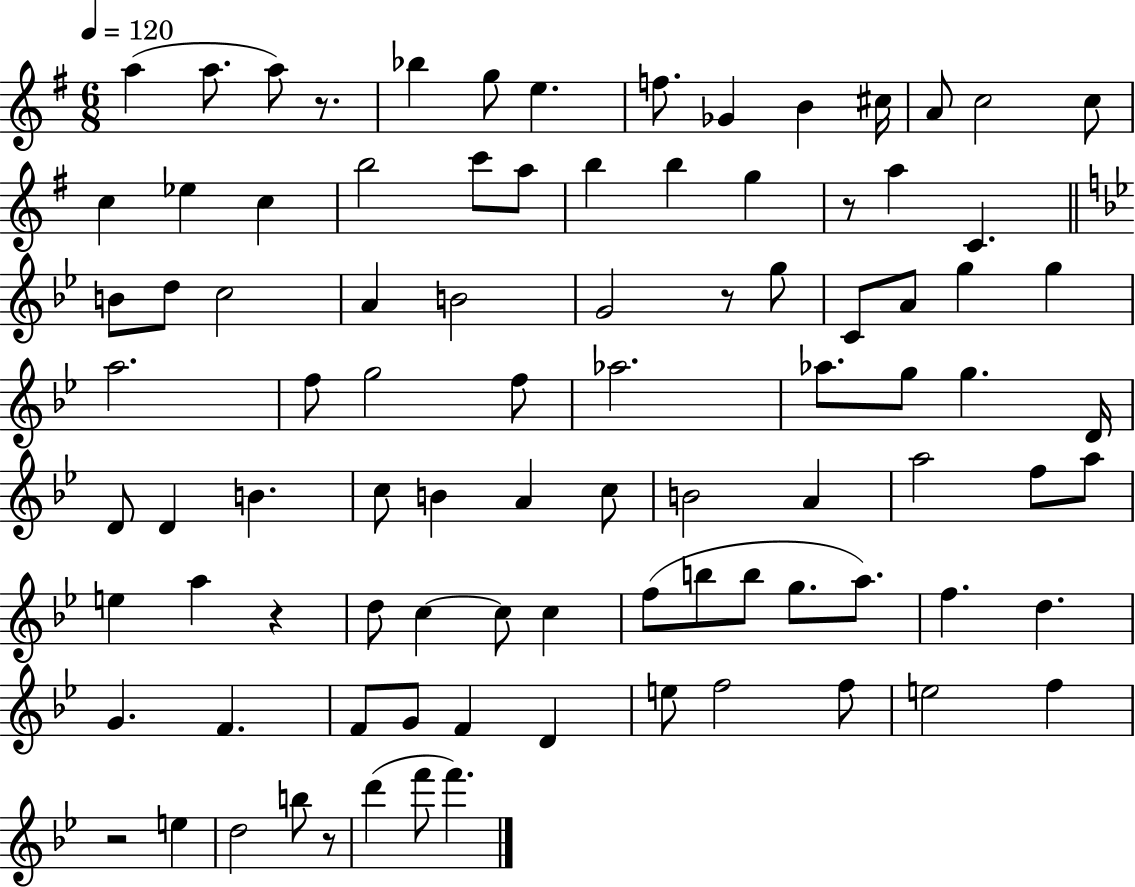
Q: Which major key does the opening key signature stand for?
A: G major